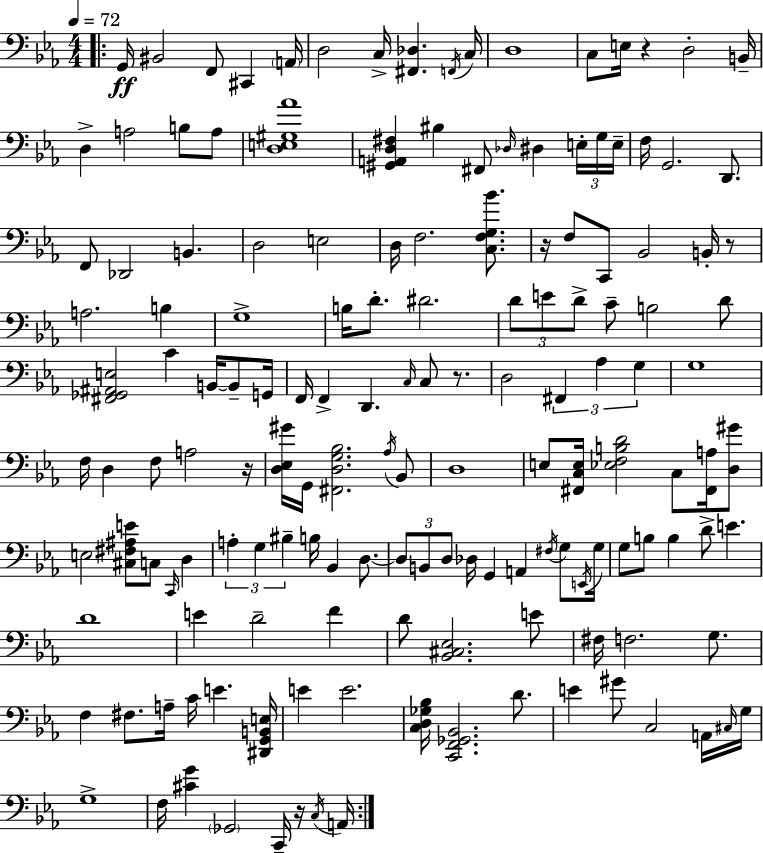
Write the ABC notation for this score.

X:1
T:
M:4/4
L:1/8
Q:1/4=72
K:Cm clef=bass
|: !ff!G,,/2 ^B,,4 F,, ^C,,2 =A,,/2 | D,4 !accent!C,/2 [^F,,_D,]3 {/=F,,/2} C,/2 | D,8 | C, =E,/2 z2 .D,4 !tenuto!=B,,/2 |
!accent!D,2 =A,4 =B, =A, | [D,=E,^G,A]8 | [^G,,=A,,D,^F,]2 ^B,2 ^F,, {_D,/2} ^D,2 (3.=E,/2 =G,/2 !tenuto!=E,/2 | F,/2 G,,6 D,,3/2 |
F,, _D,,4 =B,,3 | D,4 =E,4 | D,/2 F,6 [C,F,G,B]3/2 | z/2 F, C,, B,,4 .=B,,/2 z |
=A,6 =B,2 | !accent!G,8 | =B,/2 .D3/2 ^D6 | (3D =E !accent!D !tenuto!C =B,4 D |
[^F,,_G,,^A,,=E,]4 C2 =B,,/2- !tenuto!=B,, =G,,/2 | F,,/2 !accent!F,,2 D,,3 {C,/2} C, z3/2 | D,4 (3^F,,2 A,2 G,2 | G,8 |
F,/2 D,2 F, =A,4 z/2 | [D,E,^G]/2 =G,,/2 [^F,,D,=G,B,]6 {/A,/2} B,, | D,8 | =E, [^F,,C,=E,]/2 [_E,=F,=B,D]4 C, [^F,,=A,]/2 [D,^G] |
=E,4 [^C,^F,^A,=E] =C, {=C,,/2} D,2 | (3.=A,2 G,2 !tenuto!^B,2 =B,/2 _B,,2 D,3/2- | (3D, =B,, D, _D,/2 G,,2 =A,,2 {/^F,/2} G, {/=E,,/2} G,/2 | G, =B, =B,2 !accent!D =E3 |
D8 | =E2 !tenuto!D4 F2 | D [B,,^C,E,]6 =E | ^F,/2 =F,6 G,3/2 |
F,2 ^F,3/2 !tenuto!=A,/2 C/2 =E3 [^D,,G,,=B,,=E,]/2 | =E2 =E6 | [C,D,_G,B,]/2 [C,,F,,_G,,B,,]6 D3/2 | =E2 ^G C,4 =A,,/2 {^C,/2} =G,/2 |
!accent!G,8 | F,/2 [^CG]2 _G,,4 !tenuto!=C,,/2 z/2 {/=C,/2} =A,,/2 :|